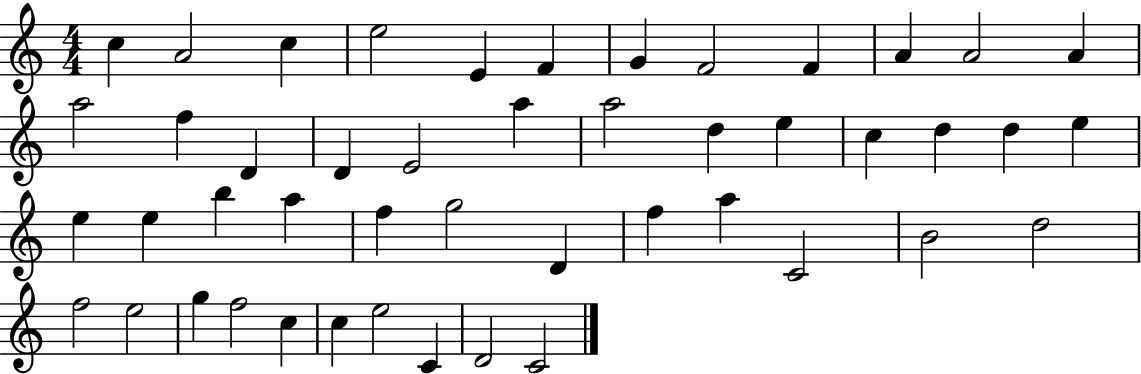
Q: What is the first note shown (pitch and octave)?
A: C5